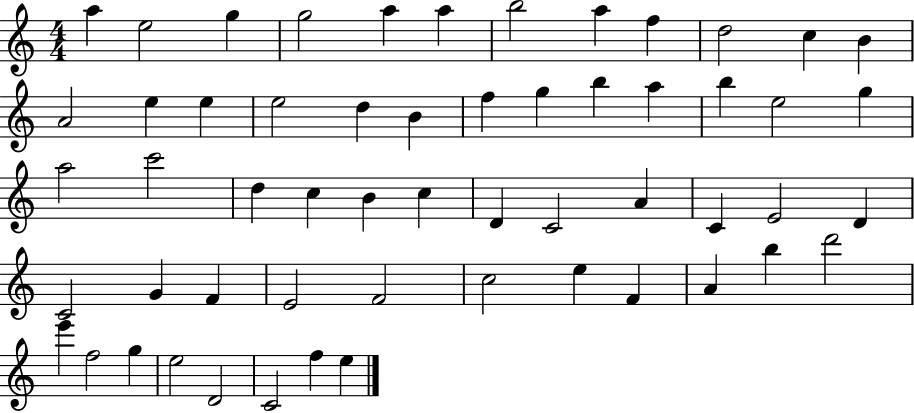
A5/q E5/h G5/q G5/h A5/q A5/q B5/h A5/q F5/q D5/h C5/q B4/q A4/h E5/q E5/q E5/h D5/q B4/q F5/q G5/q B5/q A5/q B5/q E5/h G5/q A5/h C6/h D5/q C5/q B4/q C5/q D4/q C4/h A4/q C4/q E4/h D4/q C4/h G4/q F4/q E4/h F4/h C5/h E5/q F4/q A4/q B5/q D6/h E6/q F5/h G5/q E5/h D4/h C4/h F5/q E5/q